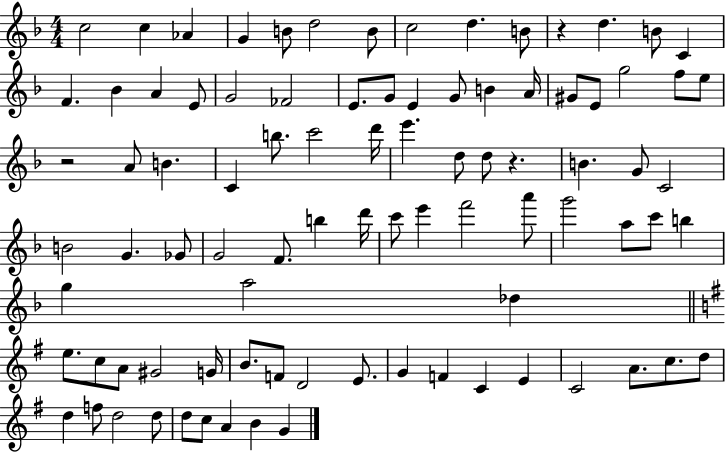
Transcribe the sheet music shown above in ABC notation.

X:1
T:
M:4/4
L:1/8
K:F
c4 c2 _A2 | G2 =B d4 =B | c4 d3 =B | z2 d3 =B C2 |
F3 B2 A2 E | G4 _F4 | E3/2 G E2 G =B2 A/2 | ^G E =g4 f e |
z4 A =B3 | C2 =b3/2 c'4 d'/2 | e'3 d d z3 | =B3 G C4 |
=B4 G3 _G | G4 F3/2 =b2 d'/2 | c' e'2 f'4 a' | g'4 a c' =b2 |
g2 a4 _d2 ||
K:G
e3/2 c A ^G4 =G/2 | B3/2 =F D4 E3/2 | G2 =F2 C2 E2 | C4 A3/2 c3/2 d |
d2 =f d4 d | d c A2 B2 G2 |]